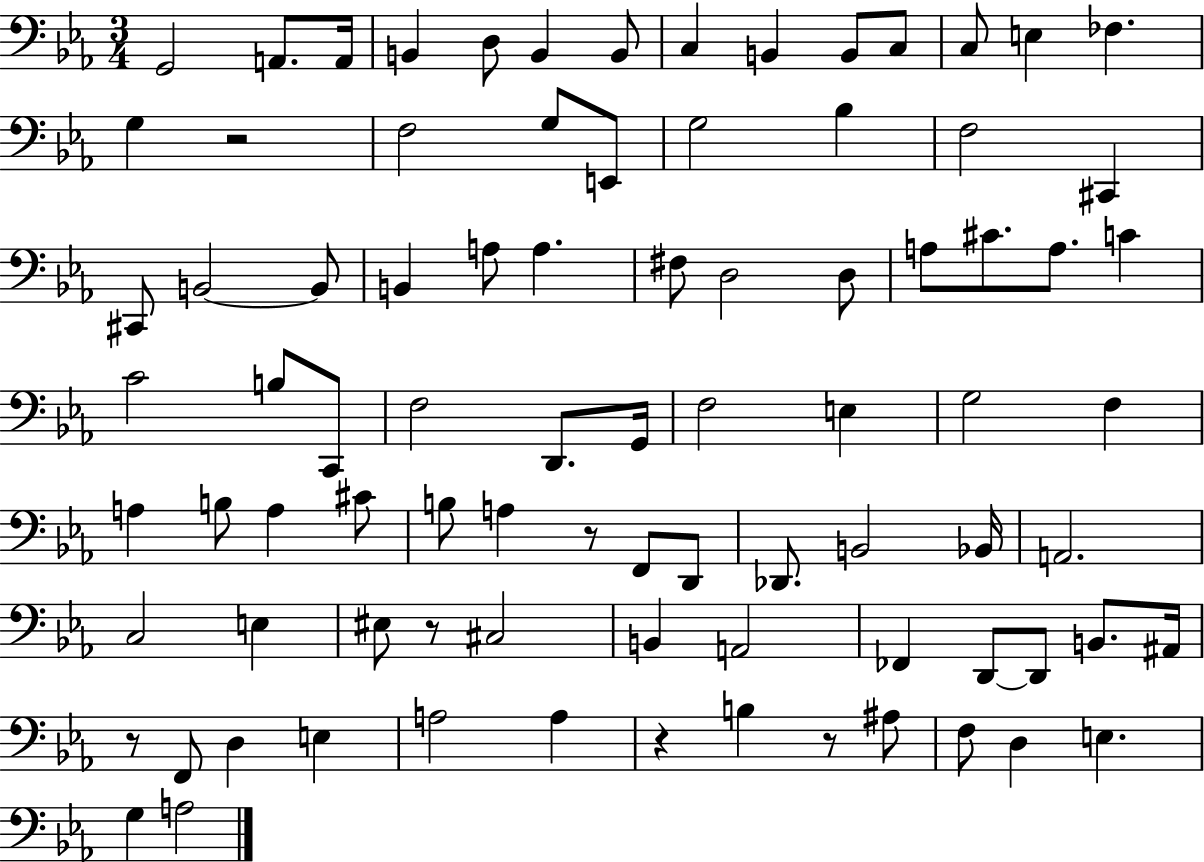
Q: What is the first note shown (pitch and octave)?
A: G2